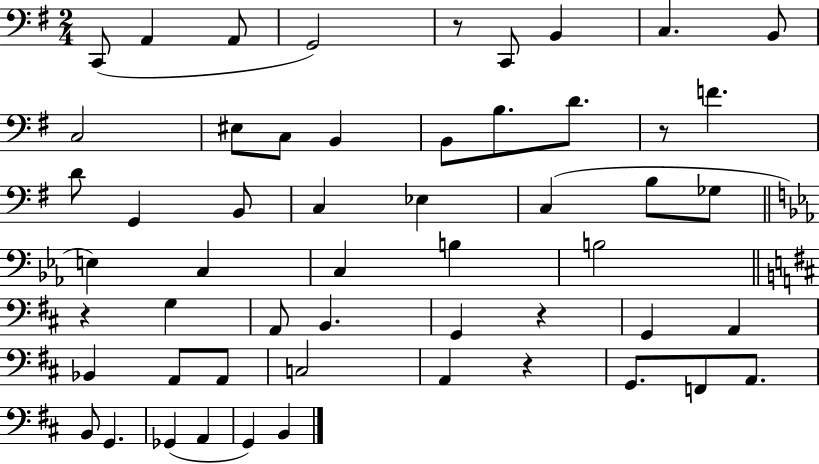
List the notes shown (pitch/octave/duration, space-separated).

C2/e A2/q A2/e G2/h R/e C2/e B2/q C3/q. B2/e C3/h E#3/e C3/e B2/q B2/e B3/e. D4/e. R/e F4/q. D4/e G2/q B2/e C3/q Eb3/q C3/q B3/e Gb3/e E3/q C3/q C3/q B3/q B3/h R/q G3/q A2/e B2/q. G2/q R/q G2/q A2/q Bb2/q A2/e A2/e C3/h A2/q R/q G2/e. F2/e A2/e. B2/e G2/q. Gb2/q A2/q G2/q B2/q